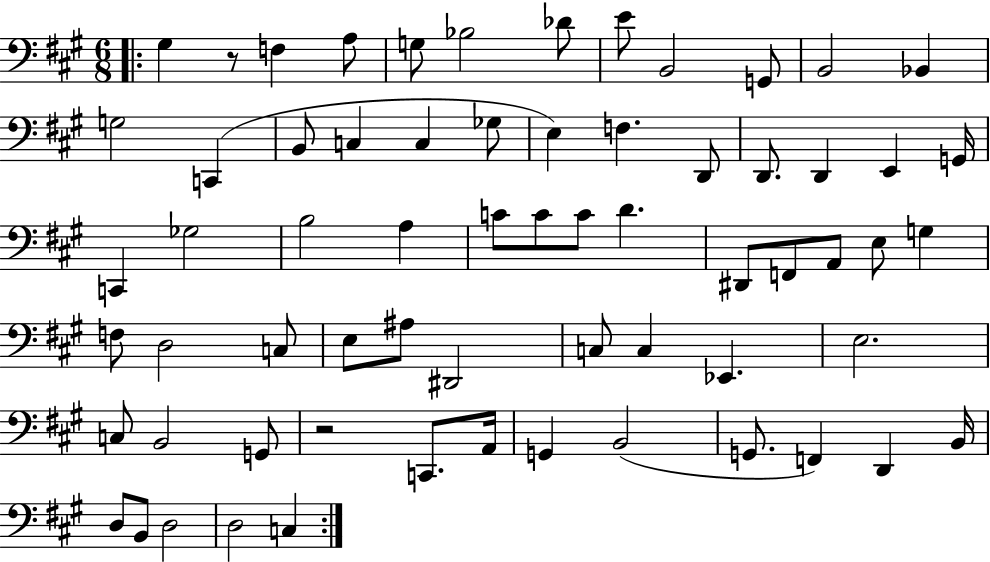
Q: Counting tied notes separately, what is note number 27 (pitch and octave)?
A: B3